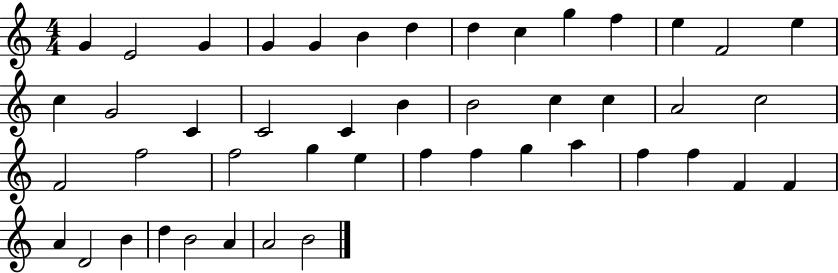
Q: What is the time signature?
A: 4/4